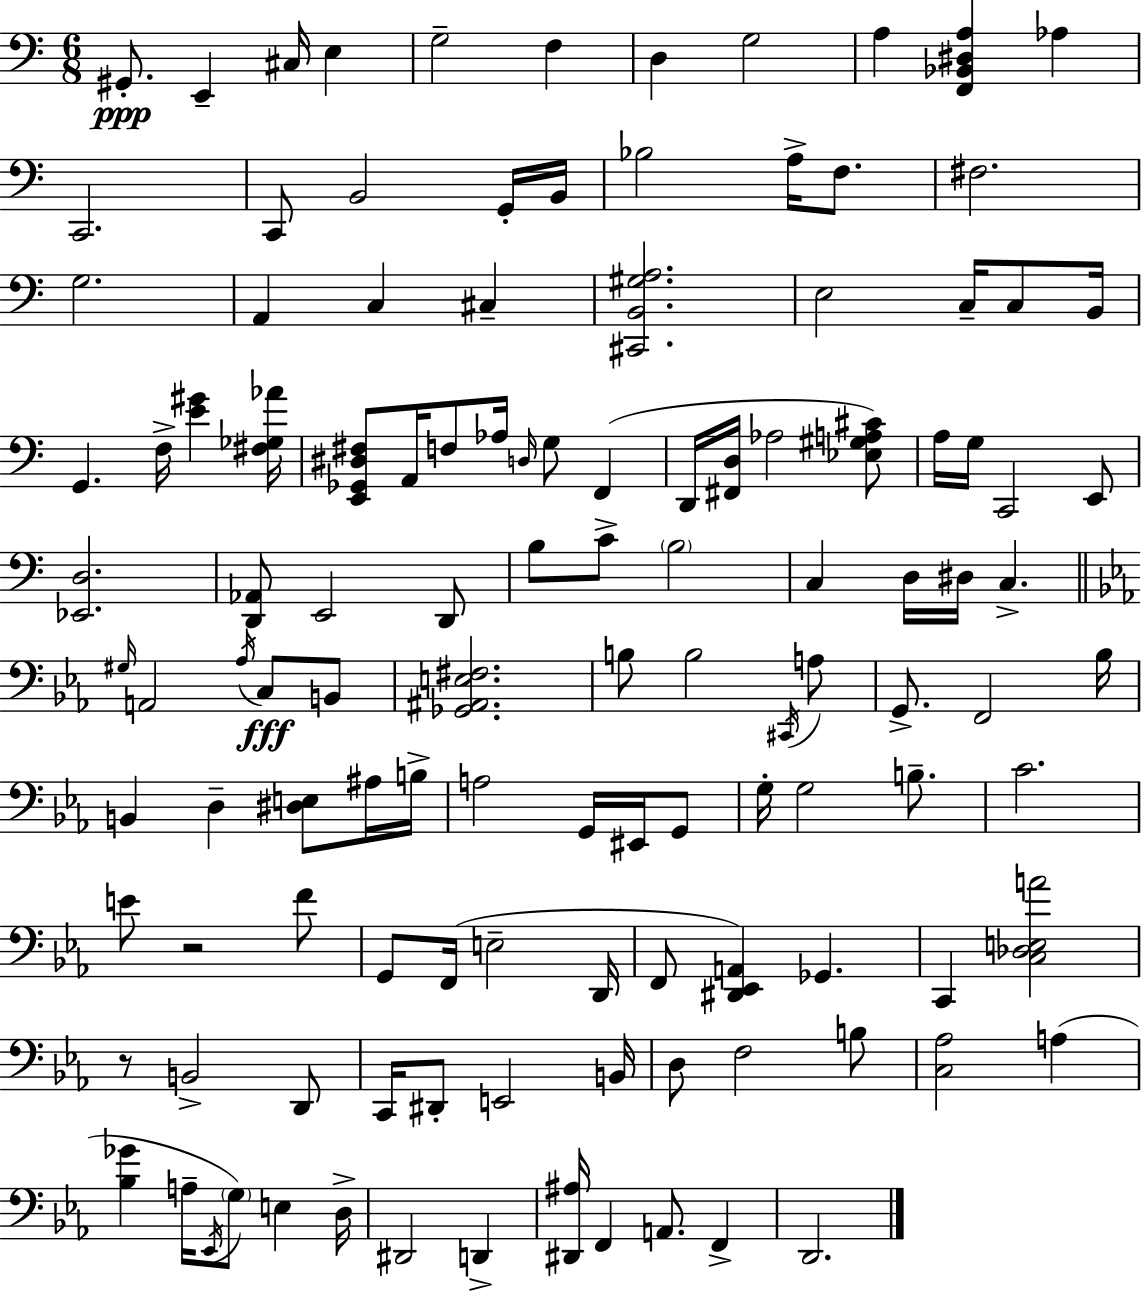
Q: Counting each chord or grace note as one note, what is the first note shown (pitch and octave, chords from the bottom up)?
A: G#2